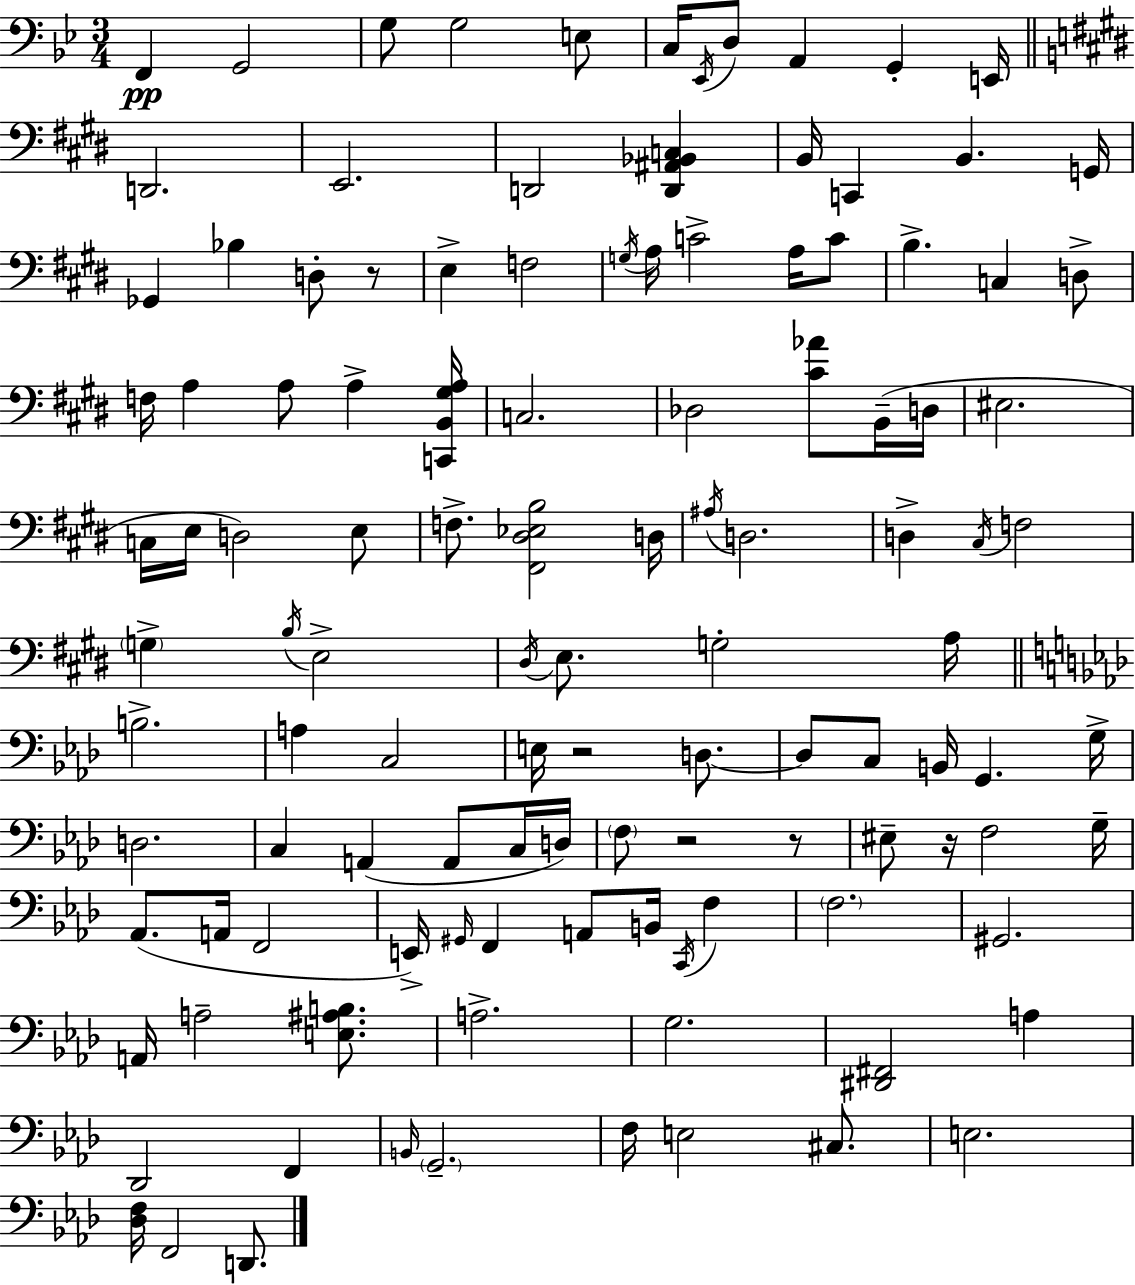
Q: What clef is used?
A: bass